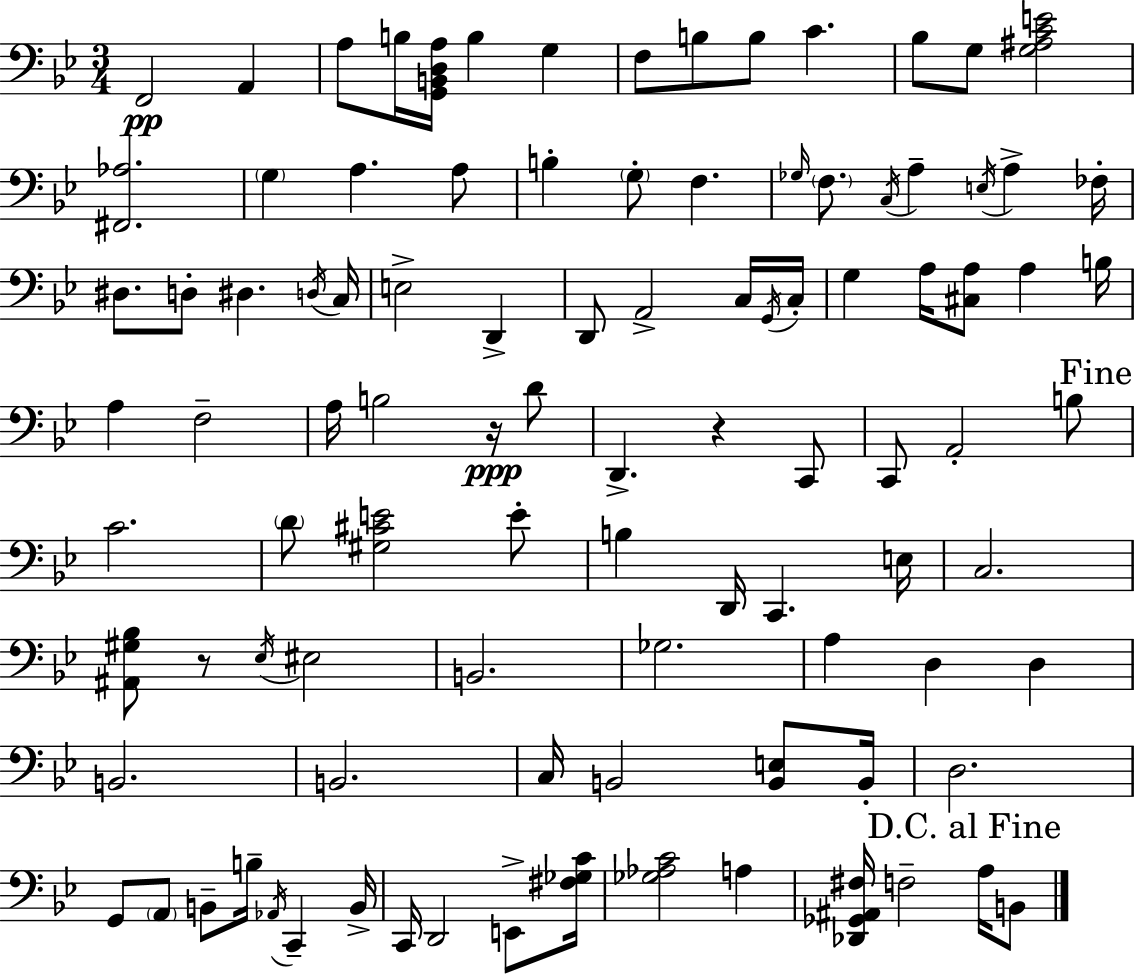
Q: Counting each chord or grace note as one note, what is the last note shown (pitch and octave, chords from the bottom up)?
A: B2